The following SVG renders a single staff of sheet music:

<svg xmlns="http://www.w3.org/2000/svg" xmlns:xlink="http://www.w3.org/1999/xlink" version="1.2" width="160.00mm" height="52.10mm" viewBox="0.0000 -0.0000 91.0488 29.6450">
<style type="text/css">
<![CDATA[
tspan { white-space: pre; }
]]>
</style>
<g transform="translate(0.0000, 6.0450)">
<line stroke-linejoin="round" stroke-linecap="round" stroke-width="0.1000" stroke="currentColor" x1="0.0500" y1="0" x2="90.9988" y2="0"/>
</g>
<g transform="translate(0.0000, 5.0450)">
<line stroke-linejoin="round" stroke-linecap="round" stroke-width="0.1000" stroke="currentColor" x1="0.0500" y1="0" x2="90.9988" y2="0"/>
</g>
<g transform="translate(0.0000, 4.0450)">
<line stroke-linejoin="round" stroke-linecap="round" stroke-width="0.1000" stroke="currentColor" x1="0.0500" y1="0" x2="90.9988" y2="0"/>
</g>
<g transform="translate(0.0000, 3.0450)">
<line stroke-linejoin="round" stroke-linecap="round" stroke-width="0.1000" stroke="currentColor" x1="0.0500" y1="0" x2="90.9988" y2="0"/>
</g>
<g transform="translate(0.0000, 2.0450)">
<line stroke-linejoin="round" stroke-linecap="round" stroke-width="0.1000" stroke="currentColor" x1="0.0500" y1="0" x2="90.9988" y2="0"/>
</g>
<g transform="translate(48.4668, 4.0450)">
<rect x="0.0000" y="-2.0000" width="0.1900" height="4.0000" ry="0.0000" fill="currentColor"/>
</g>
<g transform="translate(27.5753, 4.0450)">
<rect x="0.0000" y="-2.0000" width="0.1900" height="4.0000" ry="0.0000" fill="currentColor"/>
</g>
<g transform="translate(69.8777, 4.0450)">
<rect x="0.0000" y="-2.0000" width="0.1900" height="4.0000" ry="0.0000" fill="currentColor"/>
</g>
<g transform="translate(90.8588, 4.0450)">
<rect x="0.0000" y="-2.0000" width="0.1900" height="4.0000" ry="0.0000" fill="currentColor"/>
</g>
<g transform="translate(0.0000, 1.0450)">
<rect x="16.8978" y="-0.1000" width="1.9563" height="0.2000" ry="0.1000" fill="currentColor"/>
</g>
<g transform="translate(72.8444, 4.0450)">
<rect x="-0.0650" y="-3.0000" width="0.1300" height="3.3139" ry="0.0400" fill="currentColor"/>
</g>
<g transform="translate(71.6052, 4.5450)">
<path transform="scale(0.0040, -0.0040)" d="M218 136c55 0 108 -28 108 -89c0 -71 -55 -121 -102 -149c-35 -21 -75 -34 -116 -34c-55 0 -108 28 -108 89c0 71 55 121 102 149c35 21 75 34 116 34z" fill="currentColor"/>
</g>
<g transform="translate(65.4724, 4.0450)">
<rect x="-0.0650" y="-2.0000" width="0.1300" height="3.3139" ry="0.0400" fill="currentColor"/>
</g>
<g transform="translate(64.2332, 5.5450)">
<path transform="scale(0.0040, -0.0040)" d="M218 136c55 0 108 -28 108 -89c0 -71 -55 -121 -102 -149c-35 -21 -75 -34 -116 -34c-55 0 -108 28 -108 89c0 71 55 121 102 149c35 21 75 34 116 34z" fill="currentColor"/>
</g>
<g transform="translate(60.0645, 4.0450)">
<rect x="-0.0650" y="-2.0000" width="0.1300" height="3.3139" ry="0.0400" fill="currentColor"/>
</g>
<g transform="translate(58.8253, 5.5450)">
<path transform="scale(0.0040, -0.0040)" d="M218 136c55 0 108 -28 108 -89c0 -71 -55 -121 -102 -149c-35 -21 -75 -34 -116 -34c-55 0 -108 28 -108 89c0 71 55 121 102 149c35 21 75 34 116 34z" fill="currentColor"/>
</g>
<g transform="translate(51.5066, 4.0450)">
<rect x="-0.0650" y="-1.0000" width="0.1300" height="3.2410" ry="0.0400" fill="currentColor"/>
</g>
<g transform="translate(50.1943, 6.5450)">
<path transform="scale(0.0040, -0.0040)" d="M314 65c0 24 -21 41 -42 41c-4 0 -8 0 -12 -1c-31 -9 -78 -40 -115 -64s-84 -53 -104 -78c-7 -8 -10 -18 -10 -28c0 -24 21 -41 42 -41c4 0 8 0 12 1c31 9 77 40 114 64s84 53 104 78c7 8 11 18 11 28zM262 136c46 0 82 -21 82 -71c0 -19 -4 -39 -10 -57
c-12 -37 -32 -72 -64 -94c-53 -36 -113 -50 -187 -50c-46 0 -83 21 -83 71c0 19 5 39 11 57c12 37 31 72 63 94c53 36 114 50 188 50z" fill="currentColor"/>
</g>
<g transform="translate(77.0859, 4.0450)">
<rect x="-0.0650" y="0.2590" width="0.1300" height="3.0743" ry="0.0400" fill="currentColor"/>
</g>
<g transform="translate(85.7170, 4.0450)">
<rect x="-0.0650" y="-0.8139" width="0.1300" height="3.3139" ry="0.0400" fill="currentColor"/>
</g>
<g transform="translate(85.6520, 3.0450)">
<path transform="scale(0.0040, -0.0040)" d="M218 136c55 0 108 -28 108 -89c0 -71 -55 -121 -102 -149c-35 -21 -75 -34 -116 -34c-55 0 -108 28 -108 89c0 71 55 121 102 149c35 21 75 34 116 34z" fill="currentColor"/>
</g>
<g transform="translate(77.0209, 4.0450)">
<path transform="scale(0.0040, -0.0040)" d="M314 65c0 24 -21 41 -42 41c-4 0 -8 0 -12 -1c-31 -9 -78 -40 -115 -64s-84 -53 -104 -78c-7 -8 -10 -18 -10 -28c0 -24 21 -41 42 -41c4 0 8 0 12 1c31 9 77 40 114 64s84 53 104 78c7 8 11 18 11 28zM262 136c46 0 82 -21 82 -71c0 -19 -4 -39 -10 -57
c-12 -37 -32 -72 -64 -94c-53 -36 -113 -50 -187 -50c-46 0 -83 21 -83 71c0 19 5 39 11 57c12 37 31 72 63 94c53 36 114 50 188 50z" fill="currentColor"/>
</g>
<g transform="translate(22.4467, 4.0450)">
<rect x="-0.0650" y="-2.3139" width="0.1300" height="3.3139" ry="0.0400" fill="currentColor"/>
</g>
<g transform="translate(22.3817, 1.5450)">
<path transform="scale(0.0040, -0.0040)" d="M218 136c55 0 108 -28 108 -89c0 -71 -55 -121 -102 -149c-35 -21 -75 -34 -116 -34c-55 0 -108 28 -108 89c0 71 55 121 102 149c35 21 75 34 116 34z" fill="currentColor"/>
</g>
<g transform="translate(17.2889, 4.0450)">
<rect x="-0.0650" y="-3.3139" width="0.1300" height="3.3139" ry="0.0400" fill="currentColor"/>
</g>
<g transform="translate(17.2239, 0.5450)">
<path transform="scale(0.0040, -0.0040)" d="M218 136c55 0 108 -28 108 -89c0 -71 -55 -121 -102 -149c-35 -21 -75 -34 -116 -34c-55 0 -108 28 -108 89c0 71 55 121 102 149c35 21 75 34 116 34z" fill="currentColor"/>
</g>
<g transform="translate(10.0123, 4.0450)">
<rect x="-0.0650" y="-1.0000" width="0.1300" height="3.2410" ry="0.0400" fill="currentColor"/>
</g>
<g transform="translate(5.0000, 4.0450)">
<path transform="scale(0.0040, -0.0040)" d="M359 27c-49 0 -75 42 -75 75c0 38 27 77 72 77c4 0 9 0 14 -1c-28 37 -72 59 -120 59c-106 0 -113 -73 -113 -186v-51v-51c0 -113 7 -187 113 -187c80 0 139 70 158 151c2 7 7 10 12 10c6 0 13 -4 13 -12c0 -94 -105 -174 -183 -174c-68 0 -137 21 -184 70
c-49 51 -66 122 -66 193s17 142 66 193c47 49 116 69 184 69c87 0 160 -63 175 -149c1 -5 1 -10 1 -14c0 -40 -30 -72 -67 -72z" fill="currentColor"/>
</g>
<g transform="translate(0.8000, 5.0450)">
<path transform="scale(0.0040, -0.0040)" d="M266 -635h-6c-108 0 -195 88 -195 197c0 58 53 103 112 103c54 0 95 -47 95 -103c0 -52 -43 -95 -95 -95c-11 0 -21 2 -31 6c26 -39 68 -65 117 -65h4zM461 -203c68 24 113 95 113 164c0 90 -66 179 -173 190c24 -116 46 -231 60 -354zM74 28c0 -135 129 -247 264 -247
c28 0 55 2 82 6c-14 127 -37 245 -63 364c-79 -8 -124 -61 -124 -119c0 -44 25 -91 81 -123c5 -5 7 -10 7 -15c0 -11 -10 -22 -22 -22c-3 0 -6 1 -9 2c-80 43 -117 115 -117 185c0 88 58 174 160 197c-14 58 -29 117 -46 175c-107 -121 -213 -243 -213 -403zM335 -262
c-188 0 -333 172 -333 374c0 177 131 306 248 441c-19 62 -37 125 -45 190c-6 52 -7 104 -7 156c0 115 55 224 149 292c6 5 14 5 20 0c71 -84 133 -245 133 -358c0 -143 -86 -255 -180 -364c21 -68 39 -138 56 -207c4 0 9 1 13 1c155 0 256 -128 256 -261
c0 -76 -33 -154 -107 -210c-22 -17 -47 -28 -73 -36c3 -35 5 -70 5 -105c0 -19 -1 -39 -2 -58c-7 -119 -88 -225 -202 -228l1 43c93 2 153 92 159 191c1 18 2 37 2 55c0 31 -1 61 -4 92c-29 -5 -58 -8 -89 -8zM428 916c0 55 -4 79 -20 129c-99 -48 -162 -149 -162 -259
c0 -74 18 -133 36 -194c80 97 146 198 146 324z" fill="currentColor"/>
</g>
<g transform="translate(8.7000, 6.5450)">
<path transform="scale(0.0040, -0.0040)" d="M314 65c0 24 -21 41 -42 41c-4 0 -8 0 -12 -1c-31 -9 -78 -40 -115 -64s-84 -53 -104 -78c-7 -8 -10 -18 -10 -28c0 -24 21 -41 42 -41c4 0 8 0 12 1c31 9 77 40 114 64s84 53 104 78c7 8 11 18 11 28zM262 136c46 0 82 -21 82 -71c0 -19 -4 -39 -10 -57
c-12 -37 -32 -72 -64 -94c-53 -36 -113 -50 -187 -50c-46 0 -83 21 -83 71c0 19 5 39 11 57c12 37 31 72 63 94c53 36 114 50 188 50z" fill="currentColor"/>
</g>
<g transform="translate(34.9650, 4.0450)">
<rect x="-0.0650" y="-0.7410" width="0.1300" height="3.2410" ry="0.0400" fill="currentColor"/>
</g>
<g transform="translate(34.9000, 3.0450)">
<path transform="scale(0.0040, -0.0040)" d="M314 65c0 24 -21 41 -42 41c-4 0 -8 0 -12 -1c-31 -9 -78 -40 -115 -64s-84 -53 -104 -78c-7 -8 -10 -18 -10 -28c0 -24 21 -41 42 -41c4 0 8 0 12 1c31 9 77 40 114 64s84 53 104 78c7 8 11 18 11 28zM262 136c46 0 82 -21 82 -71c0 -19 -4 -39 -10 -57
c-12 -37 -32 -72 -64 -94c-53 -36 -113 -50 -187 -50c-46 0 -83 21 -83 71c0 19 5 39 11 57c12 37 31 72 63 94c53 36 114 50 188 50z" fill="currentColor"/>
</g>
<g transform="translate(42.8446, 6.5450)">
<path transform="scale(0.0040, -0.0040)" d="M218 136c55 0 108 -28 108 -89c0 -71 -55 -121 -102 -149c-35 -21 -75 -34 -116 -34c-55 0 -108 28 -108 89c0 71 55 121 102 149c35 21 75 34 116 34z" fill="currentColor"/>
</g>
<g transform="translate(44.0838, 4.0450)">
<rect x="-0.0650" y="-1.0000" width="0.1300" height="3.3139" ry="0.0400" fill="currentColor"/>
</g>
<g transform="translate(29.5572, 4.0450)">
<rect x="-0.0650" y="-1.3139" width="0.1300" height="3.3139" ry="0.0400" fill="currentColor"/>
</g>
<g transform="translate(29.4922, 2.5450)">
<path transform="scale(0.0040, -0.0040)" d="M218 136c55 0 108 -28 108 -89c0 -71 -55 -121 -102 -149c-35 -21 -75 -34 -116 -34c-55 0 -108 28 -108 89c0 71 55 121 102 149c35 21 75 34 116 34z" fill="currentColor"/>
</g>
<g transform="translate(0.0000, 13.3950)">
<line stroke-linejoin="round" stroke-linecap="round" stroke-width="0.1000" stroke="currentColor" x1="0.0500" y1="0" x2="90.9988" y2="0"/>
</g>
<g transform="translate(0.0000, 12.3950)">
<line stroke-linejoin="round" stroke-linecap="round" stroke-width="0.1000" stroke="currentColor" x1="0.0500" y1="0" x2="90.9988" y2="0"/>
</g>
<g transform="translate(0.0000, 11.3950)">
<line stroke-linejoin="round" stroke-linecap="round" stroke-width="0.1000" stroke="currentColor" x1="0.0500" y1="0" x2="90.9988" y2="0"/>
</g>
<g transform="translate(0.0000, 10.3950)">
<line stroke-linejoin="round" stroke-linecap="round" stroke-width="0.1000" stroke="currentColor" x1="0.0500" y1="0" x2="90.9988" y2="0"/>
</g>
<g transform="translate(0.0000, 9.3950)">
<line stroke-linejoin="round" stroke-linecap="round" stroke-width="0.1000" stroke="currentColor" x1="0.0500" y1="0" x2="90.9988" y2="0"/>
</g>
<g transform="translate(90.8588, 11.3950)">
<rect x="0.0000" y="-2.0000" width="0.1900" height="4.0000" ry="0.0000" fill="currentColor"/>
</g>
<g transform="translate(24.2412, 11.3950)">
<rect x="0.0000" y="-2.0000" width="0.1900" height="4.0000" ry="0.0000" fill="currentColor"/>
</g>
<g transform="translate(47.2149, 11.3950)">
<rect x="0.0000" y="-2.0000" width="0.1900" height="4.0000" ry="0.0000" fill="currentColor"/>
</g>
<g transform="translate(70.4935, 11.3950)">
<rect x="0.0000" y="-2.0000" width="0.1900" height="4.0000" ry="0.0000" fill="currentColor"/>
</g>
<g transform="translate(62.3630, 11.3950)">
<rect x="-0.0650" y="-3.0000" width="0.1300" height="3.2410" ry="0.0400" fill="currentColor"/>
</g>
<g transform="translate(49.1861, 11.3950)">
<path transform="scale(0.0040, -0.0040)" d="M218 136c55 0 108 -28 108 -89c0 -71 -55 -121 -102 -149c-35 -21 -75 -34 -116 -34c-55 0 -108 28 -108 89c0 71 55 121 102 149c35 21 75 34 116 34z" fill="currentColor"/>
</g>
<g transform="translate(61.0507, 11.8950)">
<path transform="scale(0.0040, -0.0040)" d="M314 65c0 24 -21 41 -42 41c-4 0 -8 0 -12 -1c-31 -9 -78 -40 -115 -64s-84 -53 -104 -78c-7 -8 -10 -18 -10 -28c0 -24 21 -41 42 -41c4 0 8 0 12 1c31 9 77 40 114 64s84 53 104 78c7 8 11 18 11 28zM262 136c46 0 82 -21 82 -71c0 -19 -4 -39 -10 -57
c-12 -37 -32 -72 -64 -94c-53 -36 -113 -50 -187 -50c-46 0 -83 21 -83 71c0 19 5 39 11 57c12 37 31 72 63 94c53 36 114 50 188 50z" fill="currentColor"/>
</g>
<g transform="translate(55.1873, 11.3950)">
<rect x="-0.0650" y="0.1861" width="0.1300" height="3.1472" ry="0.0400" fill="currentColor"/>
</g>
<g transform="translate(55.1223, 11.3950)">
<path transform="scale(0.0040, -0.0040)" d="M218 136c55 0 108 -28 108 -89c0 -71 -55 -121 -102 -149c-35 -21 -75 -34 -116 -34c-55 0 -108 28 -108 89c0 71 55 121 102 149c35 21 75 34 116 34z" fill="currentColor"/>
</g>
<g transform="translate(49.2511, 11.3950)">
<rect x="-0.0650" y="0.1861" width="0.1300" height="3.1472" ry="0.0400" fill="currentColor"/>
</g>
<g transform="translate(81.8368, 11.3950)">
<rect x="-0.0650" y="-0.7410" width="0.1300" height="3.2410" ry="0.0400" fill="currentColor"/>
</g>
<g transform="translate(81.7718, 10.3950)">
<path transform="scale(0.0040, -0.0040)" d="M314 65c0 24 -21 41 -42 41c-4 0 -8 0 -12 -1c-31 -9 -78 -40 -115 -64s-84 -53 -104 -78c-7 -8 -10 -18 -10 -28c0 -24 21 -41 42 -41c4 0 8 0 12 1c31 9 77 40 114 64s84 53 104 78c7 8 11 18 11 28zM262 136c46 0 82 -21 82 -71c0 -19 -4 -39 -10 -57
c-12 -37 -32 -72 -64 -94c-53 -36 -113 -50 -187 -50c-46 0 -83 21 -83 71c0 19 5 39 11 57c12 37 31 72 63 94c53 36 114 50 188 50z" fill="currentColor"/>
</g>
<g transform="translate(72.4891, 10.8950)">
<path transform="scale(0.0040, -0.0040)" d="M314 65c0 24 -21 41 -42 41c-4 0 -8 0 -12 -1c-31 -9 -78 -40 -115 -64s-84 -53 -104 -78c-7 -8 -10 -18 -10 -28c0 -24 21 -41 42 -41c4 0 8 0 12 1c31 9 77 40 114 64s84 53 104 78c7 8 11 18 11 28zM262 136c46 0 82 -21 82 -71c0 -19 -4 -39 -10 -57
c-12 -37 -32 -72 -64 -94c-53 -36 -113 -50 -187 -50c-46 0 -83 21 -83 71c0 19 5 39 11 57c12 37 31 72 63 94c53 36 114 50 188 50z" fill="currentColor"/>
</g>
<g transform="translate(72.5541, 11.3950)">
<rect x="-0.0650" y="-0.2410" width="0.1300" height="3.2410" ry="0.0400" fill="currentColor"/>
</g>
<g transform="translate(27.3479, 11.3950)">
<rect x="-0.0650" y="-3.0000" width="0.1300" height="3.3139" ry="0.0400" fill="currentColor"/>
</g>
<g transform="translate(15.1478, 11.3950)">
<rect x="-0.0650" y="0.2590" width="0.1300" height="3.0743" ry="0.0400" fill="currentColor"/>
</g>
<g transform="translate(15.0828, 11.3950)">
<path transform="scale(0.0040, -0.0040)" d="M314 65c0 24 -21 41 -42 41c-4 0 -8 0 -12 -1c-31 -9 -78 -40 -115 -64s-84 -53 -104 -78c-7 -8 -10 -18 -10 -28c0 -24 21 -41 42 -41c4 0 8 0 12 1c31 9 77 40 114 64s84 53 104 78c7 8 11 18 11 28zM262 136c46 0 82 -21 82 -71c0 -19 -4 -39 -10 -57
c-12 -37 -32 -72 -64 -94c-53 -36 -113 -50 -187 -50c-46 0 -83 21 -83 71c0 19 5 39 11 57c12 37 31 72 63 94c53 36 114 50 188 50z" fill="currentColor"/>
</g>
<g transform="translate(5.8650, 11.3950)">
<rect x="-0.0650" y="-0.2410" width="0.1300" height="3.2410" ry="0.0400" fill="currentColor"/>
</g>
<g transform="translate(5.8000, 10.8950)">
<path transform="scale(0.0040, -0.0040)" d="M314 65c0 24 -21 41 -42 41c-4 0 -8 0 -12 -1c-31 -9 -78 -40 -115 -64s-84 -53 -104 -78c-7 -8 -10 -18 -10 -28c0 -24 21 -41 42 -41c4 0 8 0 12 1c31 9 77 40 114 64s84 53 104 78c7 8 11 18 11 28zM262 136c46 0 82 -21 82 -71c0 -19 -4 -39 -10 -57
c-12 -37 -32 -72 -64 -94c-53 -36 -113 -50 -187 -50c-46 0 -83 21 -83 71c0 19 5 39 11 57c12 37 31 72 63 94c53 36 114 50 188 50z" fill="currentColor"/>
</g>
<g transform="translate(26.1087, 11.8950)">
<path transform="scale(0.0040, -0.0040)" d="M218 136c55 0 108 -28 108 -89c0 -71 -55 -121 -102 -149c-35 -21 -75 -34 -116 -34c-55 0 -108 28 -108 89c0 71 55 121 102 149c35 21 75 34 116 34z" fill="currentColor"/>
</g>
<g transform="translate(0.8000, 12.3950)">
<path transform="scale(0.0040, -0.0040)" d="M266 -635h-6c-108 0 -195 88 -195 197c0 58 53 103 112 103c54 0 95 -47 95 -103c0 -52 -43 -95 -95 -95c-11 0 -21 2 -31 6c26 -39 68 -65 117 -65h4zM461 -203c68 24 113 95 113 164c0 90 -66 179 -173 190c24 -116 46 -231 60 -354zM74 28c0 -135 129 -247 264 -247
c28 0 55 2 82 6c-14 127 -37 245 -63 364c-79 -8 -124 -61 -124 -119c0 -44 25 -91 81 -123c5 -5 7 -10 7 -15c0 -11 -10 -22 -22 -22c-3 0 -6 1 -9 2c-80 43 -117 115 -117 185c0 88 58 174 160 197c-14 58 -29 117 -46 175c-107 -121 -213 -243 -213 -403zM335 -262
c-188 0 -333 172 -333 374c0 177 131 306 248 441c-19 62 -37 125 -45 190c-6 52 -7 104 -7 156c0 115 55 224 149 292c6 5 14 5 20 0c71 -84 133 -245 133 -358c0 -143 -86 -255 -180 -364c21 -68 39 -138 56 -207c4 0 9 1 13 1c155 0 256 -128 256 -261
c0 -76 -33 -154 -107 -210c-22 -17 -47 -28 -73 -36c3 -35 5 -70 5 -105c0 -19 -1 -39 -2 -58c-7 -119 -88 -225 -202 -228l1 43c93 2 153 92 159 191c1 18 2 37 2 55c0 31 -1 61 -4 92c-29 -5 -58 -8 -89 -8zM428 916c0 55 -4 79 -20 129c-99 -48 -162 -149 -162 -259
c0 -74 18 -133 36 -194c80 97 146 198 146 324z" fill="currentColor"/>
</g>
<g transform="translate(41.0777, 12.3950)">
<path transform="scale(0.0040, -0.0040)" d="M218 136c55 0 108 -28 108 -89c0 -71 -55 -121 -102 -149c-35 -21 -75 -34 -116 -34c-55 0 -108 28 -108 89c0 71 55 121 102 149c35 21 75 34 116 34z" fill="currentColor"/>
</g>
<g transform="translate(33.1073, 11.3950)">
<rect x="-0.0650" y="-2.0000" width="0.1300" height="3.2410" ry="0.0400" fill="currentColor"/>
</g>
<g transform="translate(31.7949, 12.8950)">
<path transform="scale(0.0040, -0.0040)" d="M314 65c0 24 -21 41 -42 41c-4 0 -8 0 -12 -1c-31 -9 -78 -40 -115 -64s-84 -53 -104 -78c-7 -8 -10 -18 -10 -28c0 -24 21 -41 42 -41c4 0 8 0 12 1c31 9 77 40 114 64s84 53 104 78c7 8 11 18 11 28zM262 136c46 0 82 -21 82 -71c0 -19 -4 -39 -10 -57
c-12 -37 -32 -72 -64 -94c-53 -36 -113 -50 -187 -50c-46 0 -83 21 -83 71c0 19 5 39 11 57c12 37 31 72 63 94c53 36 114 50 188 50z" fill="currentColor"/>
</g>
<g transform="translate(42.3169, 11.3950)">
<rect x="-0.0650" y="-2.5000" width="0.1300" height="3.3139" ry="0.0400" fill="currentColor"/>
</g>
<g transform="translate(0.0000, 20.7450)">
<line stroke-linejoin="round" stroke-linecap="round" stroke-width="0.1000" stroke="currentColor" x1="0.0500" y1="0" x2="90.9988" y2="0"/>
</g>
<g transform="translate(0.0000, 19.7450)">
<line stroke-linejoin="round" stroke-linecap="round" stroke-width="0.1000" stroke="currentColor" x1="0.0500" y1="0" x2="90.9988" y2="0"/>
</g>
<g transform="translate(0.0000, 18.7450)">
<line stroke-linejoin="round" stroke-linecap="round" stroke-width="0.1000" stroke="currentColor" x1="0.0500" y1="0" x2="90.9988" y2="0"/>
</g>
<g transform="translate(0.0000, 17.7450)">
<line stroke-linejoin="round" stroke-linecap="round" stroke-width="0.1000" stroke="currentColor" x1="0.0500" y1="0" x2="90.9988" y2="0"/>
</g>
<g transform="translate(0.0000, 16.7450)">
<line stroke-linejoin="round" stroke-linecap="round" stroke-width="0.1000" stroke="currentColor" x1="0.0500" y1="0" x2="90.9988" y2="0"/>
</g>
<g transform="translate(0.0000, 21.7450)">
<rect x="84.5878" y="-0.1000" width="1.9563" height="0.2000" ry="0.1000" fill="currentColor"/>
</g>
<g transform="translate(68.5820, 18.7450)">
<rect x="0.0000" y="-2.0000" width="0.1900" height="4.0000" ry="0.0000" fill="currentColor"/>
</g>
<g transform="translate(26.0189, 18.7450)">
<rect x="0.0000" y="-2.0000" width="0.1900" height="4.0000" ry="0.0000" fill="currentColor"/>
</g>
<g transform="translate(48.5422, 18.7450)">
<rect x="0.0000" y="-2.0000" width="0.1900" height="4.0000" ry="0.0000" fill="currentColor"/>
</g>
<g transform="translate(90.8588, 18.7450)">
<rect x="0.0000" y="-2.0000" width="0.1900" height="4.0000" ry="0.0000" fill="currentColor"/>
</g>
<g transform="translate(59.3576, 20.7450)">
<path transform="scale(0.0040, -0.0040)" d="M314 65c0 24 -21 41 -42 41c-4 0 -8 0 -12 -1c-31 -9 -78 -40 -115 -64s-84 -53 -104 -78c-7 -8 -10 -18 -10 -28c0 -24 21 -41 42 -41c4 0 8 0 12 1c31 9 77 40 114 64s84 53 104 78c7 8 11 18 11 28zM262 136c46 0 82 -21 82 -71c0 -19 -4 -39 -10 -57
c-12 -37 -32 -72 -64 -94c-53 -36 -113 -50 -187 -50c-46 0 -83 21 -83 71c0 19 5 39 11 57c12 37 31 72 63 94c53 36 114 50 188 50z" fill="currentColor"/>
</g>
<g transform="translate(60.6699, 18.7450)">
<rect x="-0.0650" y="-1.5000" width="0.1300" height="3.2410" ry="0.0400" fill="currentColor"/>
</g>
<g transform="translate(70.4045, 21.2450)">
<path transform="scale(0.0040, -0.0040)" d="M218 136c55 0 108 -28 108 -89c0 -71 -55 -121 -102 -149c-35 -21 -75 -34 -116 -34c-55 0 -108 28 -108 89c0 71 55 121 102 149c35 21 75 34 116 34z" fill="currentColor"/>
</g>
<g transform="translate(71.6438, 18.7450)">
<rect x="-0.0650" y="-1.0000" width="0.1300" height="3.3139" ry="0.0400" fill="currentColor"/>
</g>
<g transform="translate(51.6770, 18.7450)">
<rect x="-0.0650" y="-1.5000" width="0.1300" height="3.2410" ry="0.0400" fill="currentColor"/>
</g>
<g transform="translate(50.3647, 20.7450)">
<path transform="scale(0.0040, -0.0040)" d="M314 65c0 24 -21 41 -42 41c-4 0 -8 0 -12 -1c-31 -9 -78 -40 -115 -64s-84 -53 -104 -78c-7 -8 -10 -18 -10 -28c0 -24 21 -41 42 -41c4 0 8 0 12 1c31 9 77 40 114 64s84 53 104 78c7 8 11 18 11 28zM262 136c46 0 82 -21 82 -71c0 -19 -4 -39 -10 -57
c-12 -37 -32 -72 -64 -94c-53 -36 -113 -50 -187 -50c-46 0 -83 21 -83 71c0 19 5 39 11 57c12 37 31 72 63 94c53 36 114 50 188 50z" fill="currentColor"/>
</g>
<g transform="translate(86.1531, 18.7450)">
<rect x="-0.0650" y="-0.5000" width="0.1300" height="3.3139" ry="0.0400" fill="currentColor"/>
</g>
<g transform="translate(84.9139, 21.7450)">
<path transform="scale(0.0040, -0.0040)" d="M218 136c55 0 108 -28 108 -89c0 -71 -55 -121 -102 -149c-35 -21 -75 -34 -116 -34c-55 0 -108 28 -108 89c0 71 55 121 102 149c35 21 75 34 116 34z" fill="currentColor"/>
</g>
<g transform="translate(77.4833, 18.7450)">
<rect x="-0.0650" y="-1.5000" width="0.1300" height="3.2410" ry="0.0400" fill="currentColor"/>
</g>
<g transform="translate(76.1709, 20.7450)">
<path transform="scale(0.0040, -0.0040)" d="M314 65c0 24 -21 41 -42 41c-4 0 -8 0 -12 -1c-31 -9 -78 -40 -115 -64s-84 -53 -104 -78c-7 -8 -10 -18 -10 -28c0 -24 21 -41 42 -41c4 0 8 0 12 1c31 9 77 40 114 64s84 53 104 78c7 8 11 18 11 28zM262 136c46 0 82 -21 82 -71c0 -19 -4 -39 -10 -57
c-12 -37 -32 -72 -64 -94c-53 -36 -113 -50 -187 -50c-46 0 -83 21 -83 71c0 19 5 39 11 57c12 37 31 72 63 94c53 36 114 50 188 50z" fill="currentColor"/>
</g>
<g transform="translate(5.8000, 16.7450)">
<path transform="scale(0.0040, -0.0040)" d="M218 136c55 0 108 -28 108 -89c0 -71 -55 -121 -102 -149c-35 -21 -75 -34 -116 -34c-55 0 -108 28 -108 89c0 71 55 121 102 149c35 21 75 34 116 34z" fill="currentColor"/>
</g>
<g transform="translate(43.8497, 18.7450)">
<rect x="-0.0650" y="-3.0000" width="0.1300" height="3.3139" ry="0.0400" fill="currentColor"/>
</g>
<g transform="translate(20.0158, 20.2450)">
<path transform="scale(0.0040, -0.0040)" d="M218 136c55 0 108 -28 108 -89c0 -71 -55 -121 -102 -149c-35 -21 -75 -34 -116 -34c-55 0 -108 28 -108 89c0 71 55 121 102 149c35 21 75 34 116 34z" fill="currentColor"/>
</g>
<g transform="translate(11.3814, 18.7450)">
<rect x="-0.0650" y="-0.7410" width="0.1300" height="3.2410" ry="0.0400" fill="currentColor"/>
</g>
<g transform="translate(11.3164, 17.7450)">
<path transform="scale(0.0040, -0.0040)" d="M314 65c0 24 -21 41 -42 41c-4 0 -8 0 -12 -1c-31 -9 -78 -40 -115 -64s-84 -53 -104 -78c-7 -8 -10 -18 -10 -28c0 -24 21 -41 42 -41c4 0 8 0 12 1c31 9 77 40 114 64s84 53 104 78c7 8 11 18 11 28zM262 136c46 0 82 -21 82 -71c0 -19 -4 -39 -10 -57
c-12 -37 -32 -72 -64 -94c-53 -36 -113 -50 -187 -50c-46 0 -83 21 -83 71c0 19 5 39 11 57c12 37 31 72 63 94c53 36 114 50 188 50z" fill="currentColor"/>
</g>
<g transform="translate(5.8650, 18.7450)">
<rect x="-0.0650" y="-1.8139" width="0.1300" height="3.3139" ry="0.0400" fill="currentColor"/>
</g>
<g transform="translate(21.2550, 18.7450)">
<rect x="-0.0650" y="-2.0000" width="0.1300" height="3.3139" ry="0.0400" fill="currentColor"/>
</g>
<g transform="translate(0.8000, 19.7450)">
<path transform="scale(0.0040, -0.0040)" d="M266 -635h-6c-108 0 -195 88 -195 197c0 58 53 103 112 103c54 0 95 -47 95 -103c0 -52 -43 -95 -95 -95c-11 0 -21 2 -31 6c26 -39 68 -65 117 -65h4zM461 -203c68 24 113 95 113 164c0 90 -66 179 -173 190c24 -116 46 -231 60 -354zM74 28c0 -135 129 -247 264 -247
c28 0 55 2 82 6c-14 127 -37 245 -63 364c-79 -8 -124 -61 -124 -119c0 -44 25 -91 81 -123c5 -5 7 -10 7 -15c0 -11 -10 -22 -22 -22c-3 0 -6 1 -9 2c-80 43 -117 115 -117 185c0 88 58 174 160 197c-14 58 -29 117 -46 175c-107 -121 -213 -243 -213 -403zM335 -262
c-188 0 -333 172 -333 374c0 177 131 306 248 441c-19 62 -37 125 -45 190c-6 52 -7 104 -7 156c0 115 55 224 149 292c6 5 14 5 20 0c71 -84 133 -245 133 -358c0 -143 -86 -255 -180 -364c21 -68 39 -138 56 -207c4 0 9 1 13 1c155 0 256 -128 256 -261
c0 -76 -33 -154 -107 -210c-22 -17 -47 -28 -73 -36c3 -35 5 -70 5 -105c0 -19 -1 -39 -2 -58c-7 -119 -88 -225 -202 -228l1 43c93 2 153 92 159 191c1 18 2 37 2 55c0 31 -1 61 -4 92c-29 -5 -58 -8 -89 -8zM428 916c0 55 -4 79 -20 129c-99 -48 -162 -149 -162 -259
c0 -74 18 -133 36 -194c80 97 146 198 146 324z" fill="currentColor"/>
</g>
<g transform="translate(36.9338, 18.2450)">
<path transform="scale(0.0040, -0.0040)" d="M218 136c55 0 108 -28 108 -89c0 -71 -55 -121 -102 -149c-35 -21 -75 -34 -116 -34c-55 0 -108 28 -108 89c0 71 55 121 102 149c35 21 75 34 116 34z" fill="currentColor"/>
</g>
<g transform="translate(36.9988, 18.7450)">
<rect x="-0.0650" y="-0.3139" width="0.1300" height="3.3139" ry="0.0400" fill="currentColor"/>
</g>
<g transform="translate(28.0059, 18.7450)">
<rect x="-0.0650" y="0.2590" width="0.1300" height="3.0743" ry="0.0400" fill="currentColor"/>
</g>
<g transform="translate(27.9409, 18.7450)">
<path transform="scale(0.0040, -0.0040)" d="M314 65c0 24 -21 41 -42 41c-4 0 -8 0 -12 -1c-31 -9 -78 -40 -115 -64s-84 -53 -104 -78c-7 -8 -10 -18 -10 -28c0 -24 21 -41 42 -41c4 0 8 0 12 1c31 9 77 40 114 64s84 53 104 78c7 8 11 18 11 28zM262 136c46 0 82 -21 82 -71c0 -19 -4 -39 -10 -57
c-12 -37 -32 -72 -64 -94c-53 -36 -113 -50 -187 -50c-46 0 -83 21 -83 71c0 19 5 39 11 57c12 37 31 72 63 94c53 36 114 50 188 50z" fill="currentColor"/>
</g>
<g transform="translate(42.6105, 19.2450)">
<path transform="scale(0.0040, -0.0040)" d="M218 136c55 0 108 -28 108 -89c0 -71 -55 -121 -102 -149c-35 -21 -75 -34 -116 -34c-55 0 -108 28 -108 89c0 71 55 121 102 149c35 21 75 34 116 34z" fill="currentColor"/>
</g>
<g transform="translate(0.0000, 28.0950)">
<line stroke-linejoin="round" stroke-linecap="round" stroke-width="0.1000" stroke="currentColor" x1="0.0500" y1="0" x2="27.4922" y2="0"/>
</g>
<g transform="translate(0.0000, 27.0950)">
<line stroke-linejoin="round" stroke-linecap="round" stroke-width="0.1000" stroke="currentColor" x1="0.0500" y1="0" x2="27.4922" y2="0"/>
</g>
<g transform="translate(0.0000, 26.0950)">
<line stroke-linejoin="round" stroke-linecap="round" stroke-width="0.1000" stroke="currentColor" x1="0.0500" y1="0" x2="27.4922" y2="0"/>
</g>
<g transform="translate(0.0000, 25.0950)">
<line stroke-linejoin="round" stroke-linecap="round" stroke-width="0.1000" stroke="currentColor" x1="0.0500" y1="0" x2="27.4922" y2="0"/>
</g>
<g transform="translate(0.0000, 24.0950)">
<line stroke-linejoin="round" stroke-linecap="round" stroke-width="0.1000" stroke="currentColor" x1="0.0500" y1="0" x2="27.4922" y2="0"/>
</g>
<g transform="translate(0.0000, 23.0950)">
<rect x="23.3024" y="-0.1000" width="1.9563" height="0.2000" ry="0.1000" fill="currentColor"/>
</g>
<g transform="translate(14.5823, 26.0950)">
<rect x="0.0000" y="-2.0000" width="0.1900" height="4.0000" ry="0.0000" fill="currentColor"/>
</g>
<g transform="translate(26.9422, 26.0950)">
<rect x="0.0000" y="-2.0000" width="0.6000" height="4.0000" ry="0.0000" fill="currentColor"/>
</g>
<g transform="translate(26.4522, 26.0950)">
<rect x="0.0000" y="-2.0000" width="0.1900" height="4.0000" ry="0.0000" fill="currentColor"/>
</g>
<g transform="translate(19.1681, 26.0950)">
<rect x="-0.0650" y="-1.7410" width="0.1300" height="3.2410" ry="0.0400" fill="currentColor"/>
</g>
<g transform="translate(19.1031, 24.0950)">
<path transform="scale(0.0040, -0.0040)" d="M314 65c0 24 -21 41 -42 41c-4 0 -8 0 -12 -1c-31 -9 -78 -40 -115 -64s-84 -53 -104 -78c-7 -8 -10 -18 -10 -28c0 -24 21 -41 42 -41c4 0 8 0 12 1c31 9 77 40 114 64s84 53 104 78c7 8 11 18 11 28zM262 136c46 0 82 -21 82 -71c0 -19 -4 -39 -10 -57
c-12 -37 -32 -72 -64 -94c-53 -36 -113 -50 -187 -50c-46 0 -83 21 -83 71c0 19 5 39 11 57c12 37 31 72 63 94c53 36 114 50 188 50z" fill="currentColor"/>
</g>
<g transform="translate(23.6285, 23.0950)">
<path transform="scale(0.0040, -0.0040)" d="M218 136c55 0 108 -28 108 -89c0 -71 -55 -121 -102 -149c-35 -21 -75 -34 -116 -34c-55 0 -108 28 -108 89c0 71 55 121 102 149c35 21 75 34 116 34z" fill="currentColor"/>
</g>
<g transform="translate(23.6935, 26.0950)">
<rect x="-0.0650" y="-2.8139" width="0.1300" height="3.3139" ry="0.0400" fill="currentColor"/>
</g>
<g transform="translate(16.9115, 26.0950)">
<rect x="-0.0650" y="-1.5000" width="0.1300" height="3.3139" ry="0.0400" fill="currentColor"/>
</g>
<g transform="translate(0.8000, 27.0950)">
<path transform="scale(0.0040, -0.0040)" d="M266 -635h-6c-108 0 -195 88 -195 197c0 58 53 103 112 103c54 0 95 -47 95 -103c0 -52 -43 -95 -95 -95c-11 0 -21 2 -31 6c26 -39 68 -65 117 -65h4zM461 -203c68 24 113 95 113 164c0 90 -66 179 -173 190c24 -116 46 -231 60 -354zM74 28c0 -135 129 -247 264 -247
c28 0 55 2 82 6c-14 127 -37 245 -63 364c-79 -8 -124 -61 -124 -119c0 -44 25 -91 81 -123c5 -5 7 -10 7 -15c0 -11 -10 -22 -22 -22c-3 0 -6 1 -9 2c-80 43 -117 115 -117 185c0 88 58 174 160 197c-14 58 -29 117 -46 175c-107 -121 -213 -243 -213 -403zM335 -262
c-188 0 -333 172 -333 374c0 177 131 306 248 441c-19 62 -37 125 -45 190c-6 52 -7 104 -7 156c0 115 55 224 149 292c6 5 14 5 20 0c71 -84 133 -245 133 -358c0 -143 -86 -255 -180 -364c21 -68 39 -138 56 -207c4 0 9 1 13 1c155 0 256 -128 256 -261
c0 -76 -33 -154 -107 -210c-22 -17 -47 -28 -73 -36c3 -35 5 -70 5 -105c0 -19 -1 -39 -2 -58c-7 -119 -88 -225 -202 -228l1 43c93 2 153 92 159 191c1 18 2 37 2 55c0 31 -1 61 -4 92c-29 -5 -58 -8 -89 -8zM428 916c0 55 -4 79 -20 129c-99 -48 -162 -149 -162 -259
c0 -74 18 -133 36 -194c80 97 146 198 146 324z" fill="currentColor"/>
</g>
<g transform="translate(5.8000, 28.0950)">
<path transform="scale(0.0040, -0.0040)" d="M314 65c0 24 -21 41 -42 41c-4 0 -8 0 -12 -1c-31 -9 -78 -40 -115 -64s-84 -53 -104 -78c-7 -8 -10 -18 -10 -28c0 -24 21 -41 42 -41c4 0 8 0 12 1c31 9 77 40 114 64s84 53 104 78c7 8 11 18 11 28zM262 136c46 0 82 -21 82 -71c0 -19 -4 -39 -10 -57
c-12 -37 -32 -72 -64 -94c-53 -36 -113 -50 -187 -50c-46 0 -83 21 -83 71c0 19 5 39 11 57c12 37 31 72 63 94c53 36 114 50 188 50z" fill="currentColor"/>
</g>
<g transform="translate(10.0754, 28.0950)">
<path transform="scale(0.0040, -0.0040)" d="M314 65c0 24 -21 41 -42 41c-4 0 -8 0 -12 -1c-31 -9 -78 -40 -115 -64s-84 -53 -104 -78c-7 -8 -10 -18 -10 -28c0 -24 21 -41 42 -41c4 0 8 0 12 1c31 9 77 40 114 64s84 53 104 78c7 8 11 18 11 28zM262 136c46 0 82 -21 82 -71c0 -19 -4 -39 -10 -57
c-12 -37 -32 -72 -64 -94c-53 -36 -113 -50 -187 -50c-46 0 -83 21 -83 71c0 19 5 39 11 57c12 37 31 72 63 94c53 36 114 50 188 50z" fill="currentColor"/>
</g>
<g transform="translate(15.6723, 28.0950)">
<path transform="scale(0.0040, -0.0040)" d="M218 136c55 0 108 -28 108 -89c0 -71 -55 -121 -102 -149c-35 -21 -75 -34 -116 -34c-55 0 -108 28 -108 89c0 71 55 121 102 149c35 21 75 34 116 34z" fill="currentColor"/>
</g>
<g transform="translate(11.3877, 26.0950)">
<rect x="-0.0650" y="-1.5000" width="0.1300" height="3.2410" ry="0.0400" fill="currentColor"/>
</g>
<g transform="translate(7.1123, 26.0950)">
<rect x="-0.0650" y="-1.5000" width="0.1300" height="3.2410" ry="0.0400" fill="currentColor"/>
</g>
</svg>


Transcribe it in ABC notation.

X:1
T:
M:C
L:1/8
K:C
D4 b2 g2 | e2 d4 D2 | D4 F2 F2 | A2 B4 d2 |
c4 B4 | A2 F4 G2 | B2 B2 A4 | c4 d4 |
f2 d4 F2 | B4 c2 A2 | E4 E4 | D2 E4 C2 |
E4 E4 | E2 f4 a2 |]